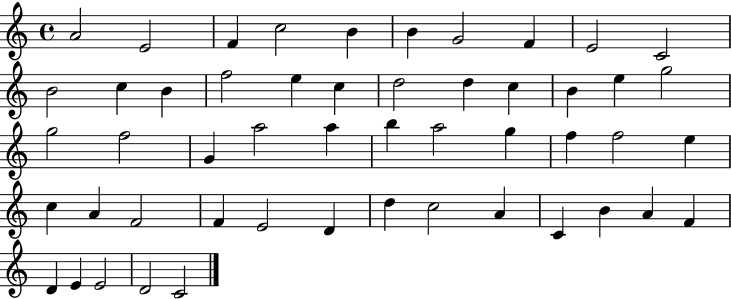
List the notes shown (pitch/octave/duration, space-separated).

A4/h E4/h F4/q C5/h B4/q B4/q G4/h F4/q E4/h C4/h B4/h C5/q B4/q F5/h E5/q C5/q D5/h D5/q C5/q B4/q E5/q G5/h G5/h F5/h G4/q A5/h A5/q B5/q A5/h G5/q F5/q F5/h E5/q C5/q A4/q F4/h F4/q E4/h D4/q D5/q C5/h A4/q C4/q B4/q A4/q F4/q D4/q E4/q E4/h D4/h C4/h